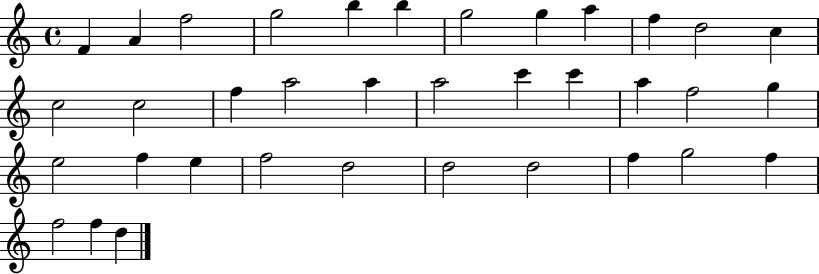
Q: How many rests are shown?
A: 0